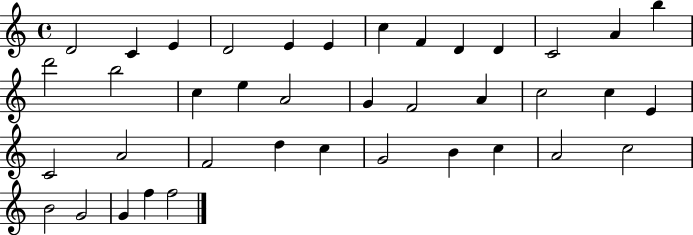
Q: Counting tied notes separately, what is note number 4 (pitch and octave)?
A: D4